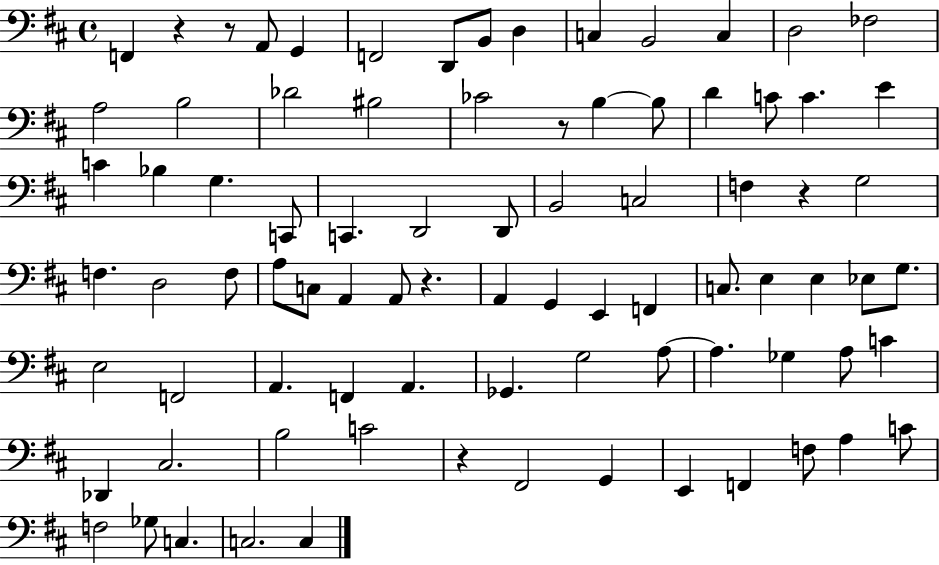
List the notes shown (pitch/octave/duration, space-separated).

F2/q R/q R/e A2/e G2/q F2/h D2/e B2/e D3/q C3/q B2/h C3/q D3/h Fb3/h A3/h B3/h Db4/h B#3/h Cb4/h R/e B3/q B3/e D4/q C4/e C4/q. E4/q C4/q Bb3/q G3/q. C2/e C2/q. D2/h D2/e B2/h C3/h F3/q R/q G3/h F3/q. D3/h F3/e A3/e C3/e A2/q A2/e R/q. A2/q G2/q E2/q F2/q C3/e. E3/q E3/q Eb3/e G3/e. E3/h F2/h A2/q. F2/q A2/q. Gb2/q. G3/h A3/e A3/q. Gb3/q A3/e C4/q Db2/q C#3/h. B3/h C4/h R/q F#2/h G2/q E2/q F2/q F3/e A3/q C4/e F3/h Gb3/e C3/q. C3/h. C3/q